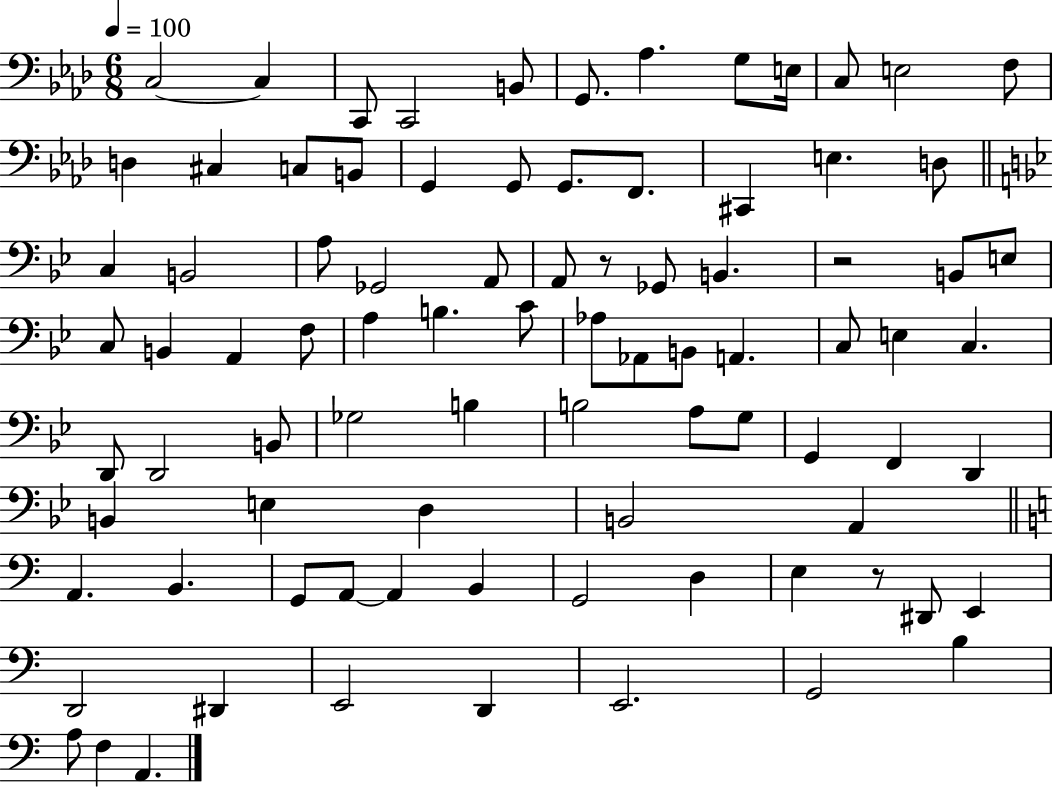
X:1
T:
M:6/8
L:1/8
Q:1/4=100
K:Ab clef=bass
C,4- C,2 | C,, C,,4 =B,, | G,,3/2 A,3 G, =E,/2 | C, =E,4 F, |
=D,2 ^C,2 =C, =B,, | G,,2 G,, G,,3/2 F,,3/2 | ^C,,2 =E,3 =D, ||
K:Bb clef=bass
C,2 =B,,4 | A, _G,,4 A,, | A,, z _G,, =B,,3 | z4 =B,, =E, |
C, =B,,2 A,,2 F, | A,2 =B,3 C | _A, _A,, =B,, =A,,3 | C, =E,2 C,3 |
D,, D,,4 =B,, | _G,4 =B,2 | =B,4 A, G, | G,,2 F,,2 D,,2 |
=B,,2 =E,2 D,2 | =B,,4 A,,2 ||
K:C clef=bass
A,,3 B,,3 | G,, A,,- A,,2 B,,2 | G,,4 D,2 | E,2 z ^D,, E,,2 |
D,,4 ^D,,2 | E,,4 D,,2 | E,,6 | G,,4 B,2 |
A, F,2 A,,3 |]